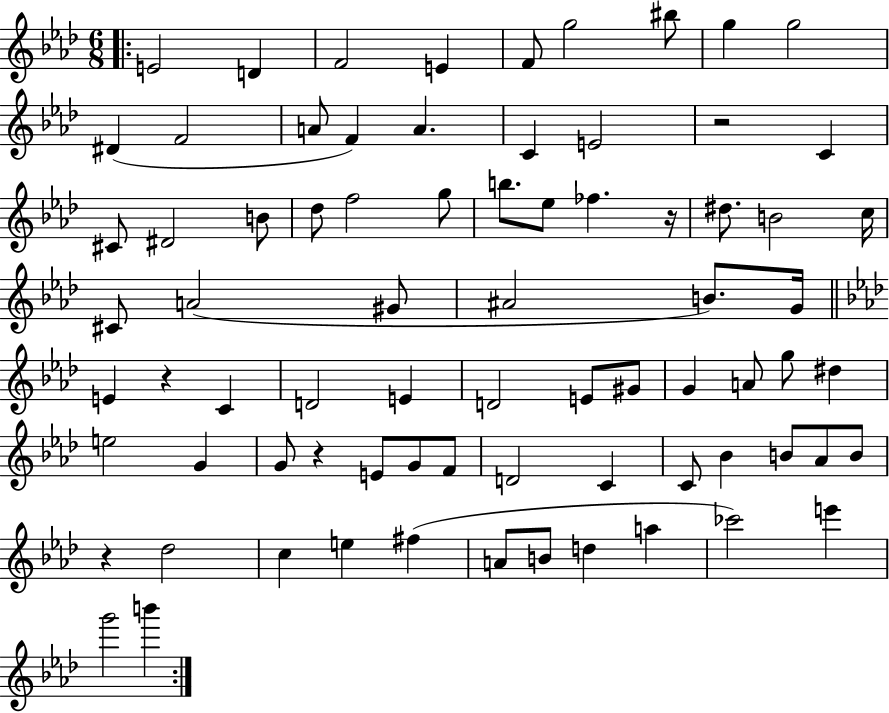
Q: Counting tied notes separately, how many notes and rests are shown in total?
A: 76